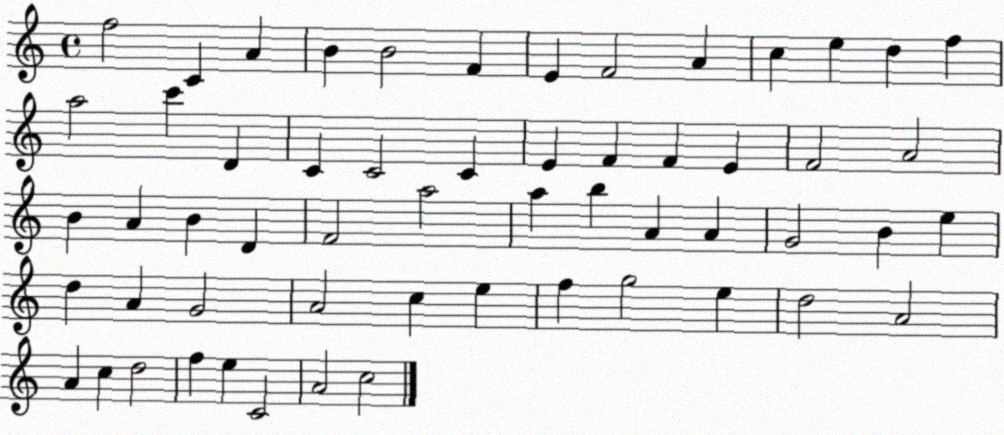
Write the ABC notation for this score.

X:1
T:
M:C
L:1/8
K:C
f4 C2 A2 | B2 B4 F2 | E2 F4 A2 | c2 e2 d2 f2 |
a4 c'2 D2 | C2 C4 C2 | E2 F2 F2 E2 | F4 A4 |
B2 A2 B2 D2 | F4 a4 | a2 b2 A2 A2 | G4 B2 e2 |
d2 A2 G4 | A4 c2 e2 | f2 g4 e2 | d4 A4 |
A2 c2 d4 | f2 e2 C4 | A4 c4 |]